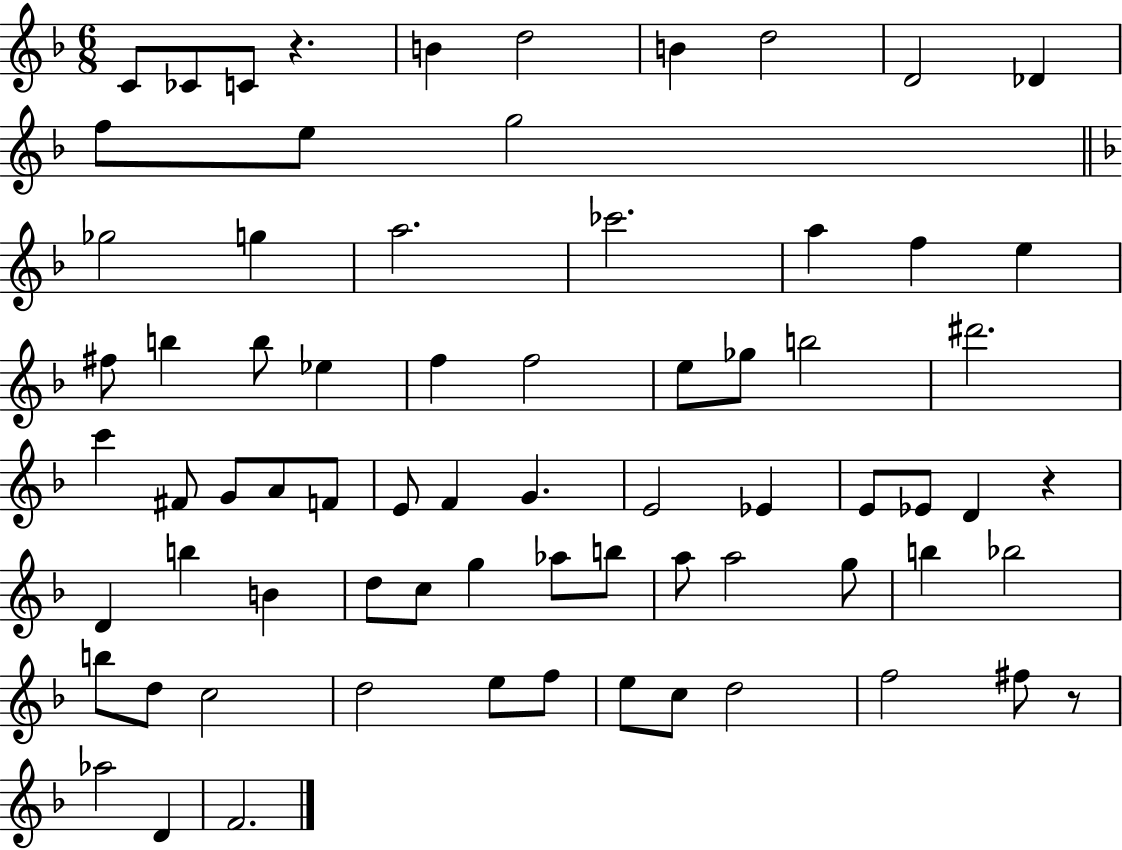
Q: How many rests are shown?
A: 3